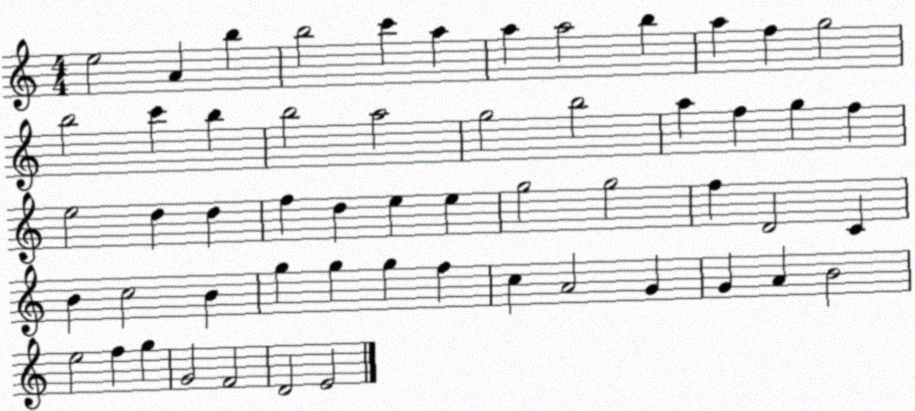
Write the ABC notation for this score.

X:1
T:
M:4/4
L:1/8
K:C
e4 A2 b2 | b4 c'2 a2 | a2 a4 b2 | a2 f2 g4 |
b4 c'2 b2 | b4 a4 | g4 b4 | a2 f2 g2 f2 |
e4 d2 d2 | f2 d2 e2 e2 | g4 g4 | f2 D4 C2 |
B2 c4 B2 | g2 g2 g2 f2 | c2 A4 G2 | G2 A2 B4 |
e4 f2 g2 | G4 F4 | D4 E4 |]